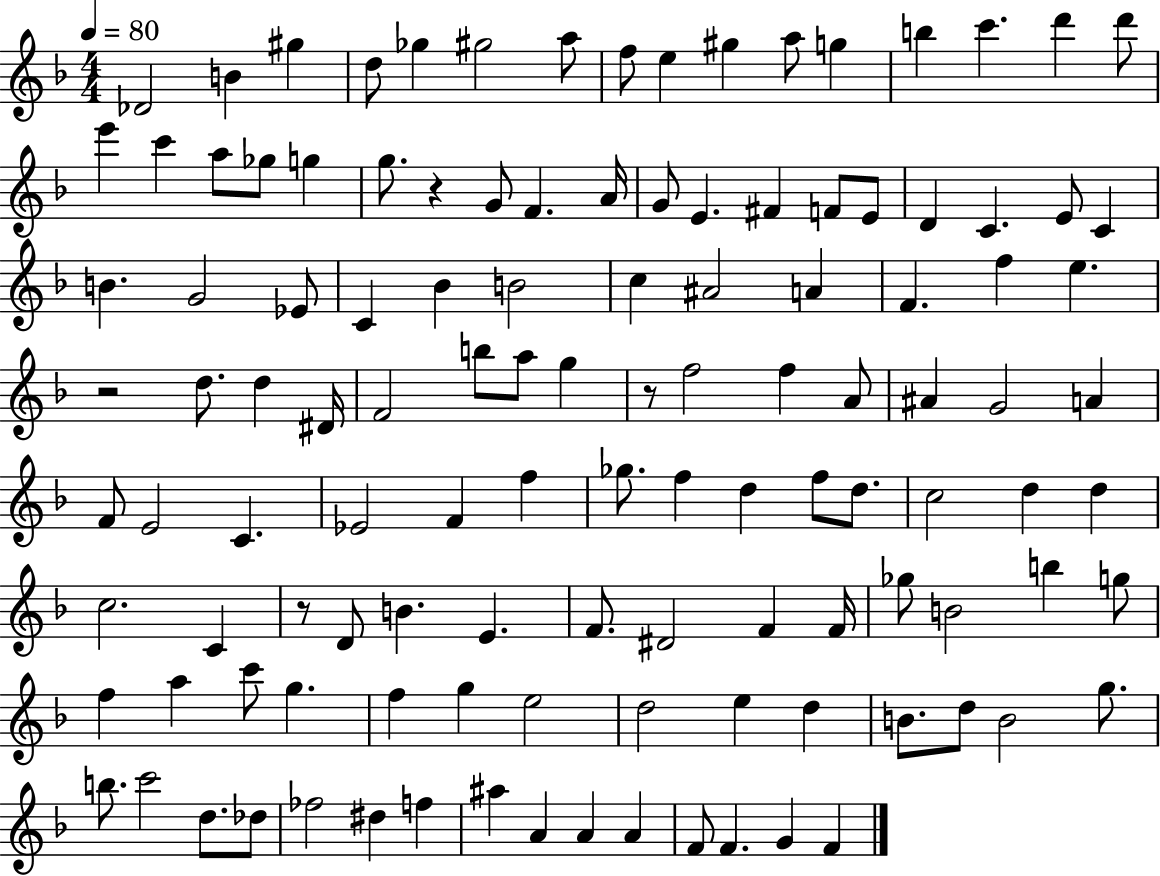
X:1
T:
M:4/4
L:1/8
Q:1/4=80
K:F
_D4 =B2 ^g2 | d _g2 ^g4 a | f e2 ^g2 a =g2 | =b2 c'3 d'2 d' |
e'2 c'2 a _g =g2 | g3/2 z2 G F3 A/2 | G E3 ^F2 =F E | D2 C3 E C2 |
=B3 G4 _E | C2 B2 =B4 | c2 ^A4 =A2 | F3 f2 e3 |
z4 d3/2 d2 ^D/2 | F4 =b a g2 | z f4 f2 A | ^A2 G4 =A2 |
F E4 C3 | _E4 F2 f2 | _g3/2 f2 d2 f d3/2 | c4 d2 d2 |
c6 C2 | z D =B3 E3 | F3/2 ^D4 F2 F/2 | _g =B4 =b2 =g |
f2 a2 c' g3 | f2 g2 e4 | d4 e2 d2 | =B3/2 d =B4 g3/2 |
=b3/2 c'4 d3/2 _d | _f4 ^d2 =f2 | ^a2 =A2 =A2 =A2 | F F3 G2 F2 |]